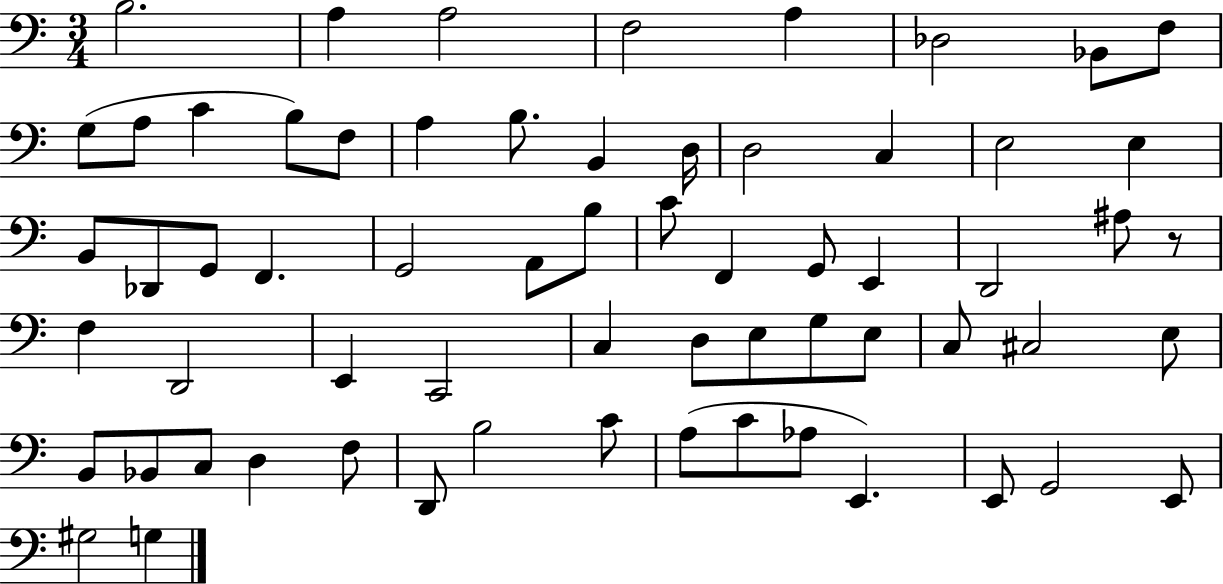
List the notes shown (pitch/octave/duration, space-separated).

B3/h. A3/q A3/h F3/h A3/q Db3/h Bb2/e F3/e G3/e A3/e C4/q B3/e F3/e A3/q B3/e. B2/q D3/s D3/h C3/q E3/h E3/q B2/e Db2/e G2/e F2/q. G2/h A2/e B3/e C4/e F2/q G2/e E2/q D2/h A#3/e R/e F3/q D2/h E2/q C2/h C3/q D3/e E3/e G3/e E3/e C3/e C#3/h E3/e B2/e Bb2/e C3/e D3/q F3/e D2/e B3/h C4/e A3/e C4/e Ab3/e E2/q. E2/e G2/h E2/e G#3/h G3/q